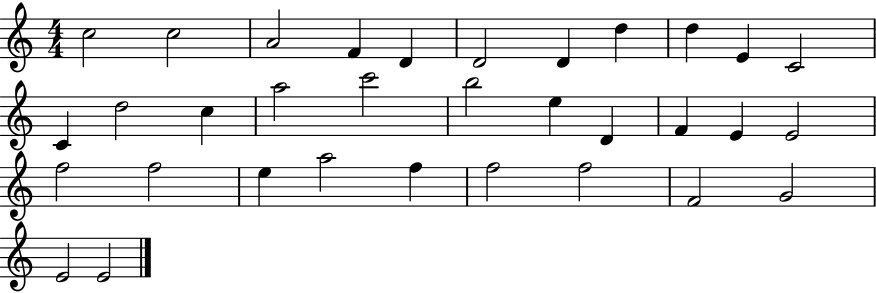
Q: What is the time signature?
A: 4/4